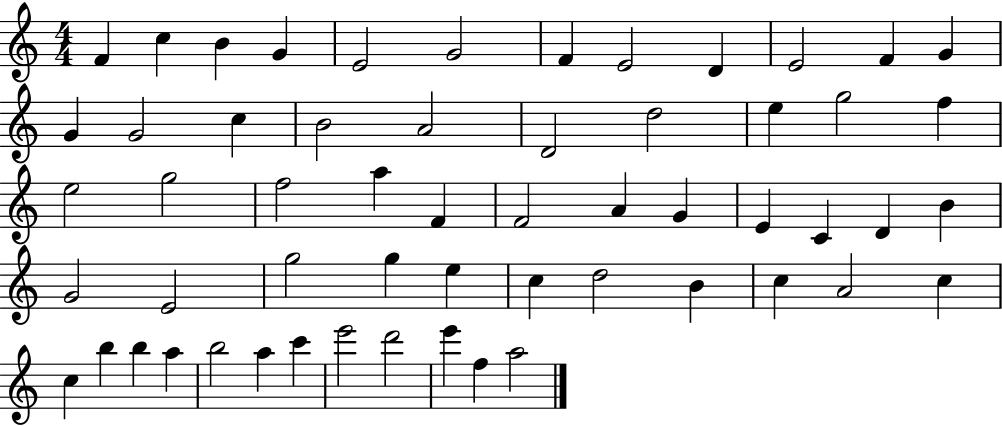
F4/q C5/q B4/q G4/q E4/h G4/h F4/q E4/h D4/q E4/h F4/q G4/q G4/q G4/h C5/q B4/h A4/h D4/h D5/h E5/q G5/h F5/q E5/h G5/h F5/h A5/q F4/q F4/h A4/q G4/q E4/q C4/q D4/q B4/q G4/h E4/h G5/h G5/q E5/q C5/q D5/h B4/q C5/q A4/h C5/q C5/q B5/q B5/q A5/q B5/h A5/q C6/q E6/h D6/h E6/q F5/q A5/h